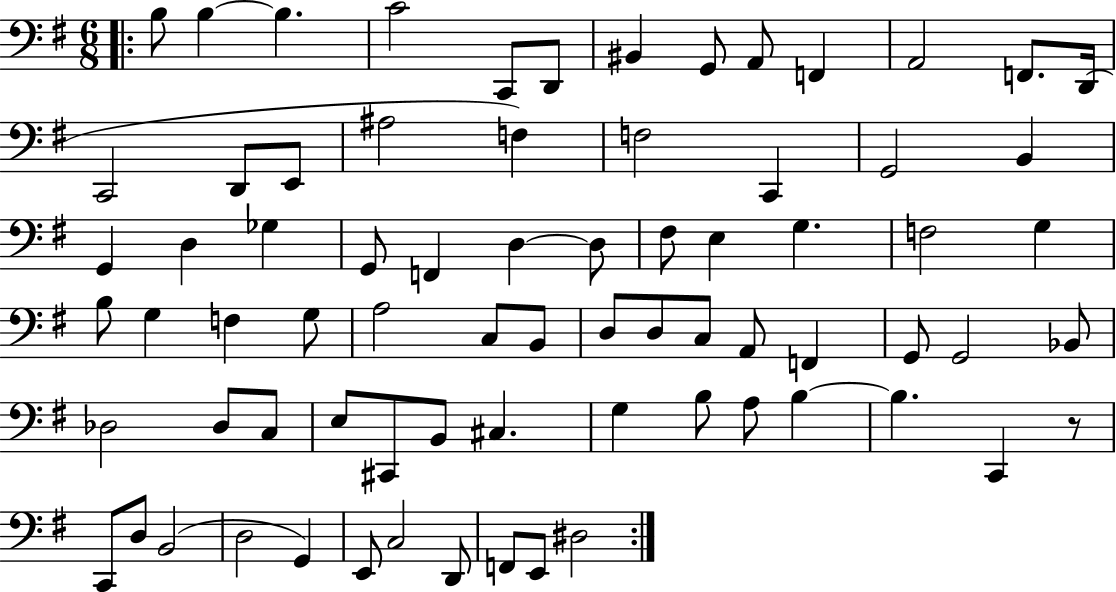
X:1
T:
M:6/8
L:1/8
K:G clef=bass
|: B, B,2- B,3 | C4 C,, D,, | ^B,,2 G,, A,, =F,,2 | A,,4 =F,,3/2 (D,,/2 |
C,,4 D,, E,, | ^A,4 =F,2) | =F,4 C,,2 | G,,4 B,,2 |
G,,2 D,2 _G,2 | G,, =F,,2 D,2- D, | F, E,2 G,3 | =F,4 G,2 |
B, G,2 =F,2 G, | A,4 C, B,, | D, D, C, A,, =F,,2 | G,, G,,4 _B,, |
_D,4 _D, C, | E, ^C,, B,, ^C,3 | G,2 B, A, B,2- | B,3 C,,2 z |
C,, D, (B,,4 | D,4 G,,2) | E,, C,4 D,, | =F,, E,, ^D,4 :|